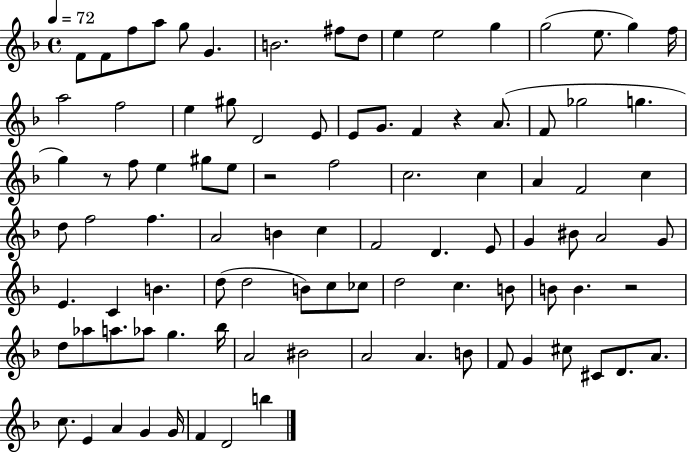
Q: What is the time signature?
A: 4/4